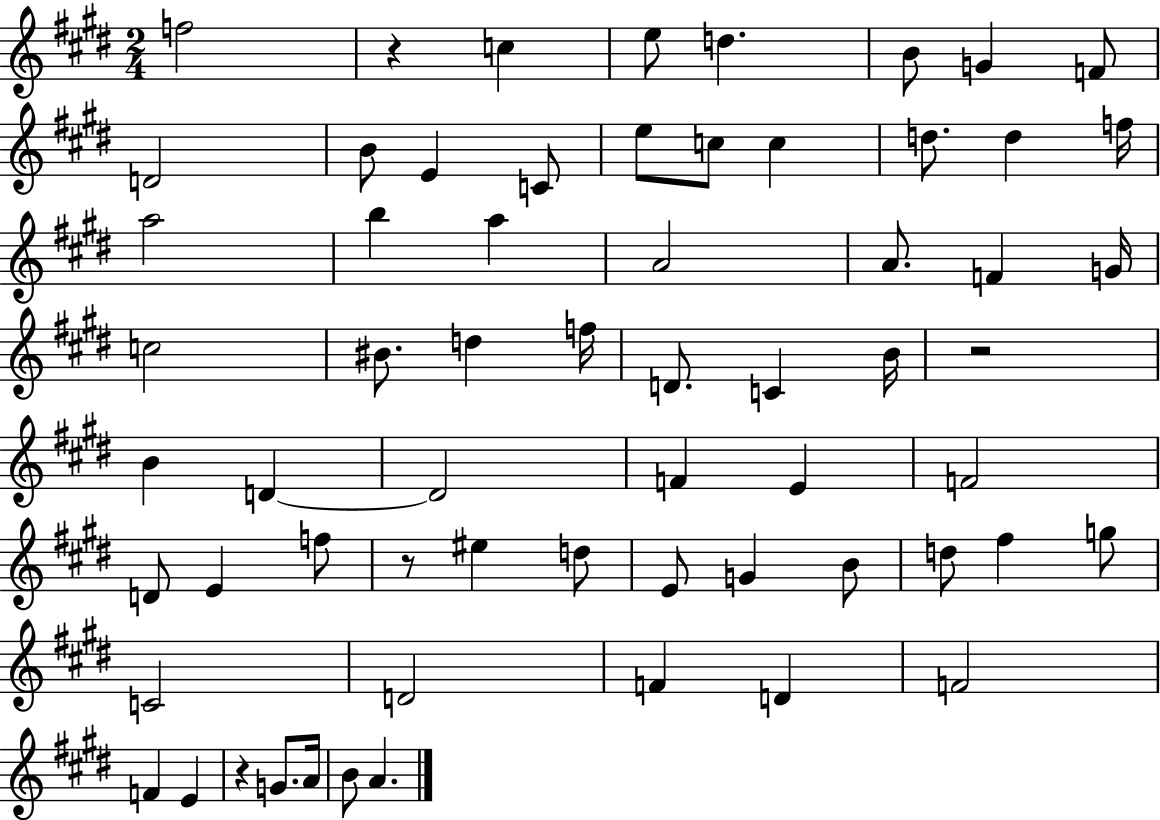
X:1
T:
M:2/4
L:1/8
K:E
=f4 | z2 =c2 | e =d3 | B =G2 =F |
=D4 | B E2 =C | e =c =c2 | =d3/2 =d2 =f/2 |
a4 | b2 a2 | A4 | A3/2 =F2 =G/2 |
=c4 | ^B3/2 =d2 =f/2 | =D3/2 =C2 B/2 | z4 |
B2 =D2- | =D4 | =F2 E2 | =F4 |
=D E2 =f | z ^e2 =d | E =G2 B | =d f2 =g |
=C4 | =D4 | =F2 =D2 | =F4 |
=F2 E2 | z2 =G3/2 A/2 | B A3 |]